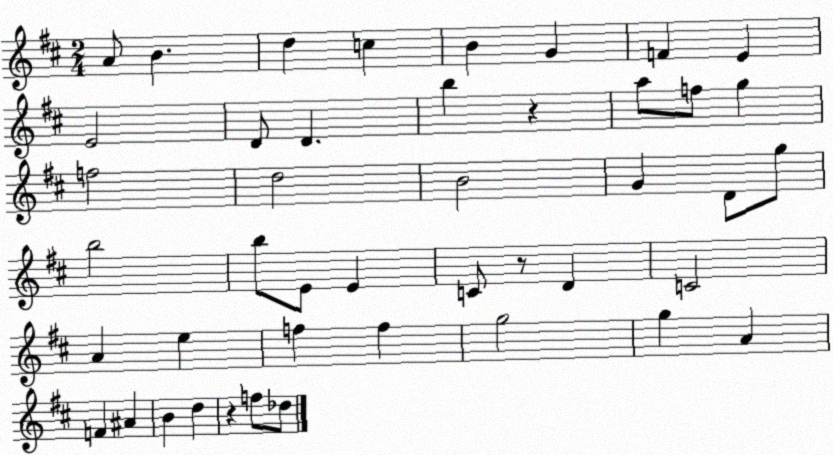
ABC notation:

X:1
T:
M:2/4
L:1/8
K:D
A B3 | d2 =c2 | B2 G2 | =F2 E2 |
E4 | D D3 | b2 z2 | a =f g2 |
=f4 | d4 | B4 | G2 D g |
b4 | b E E2 | =C z D2 | =C4 |
A2 e2 | =f2 =f2 | g4 | g2 A2 |
=F2 ^A2 | B2 d2 | z2 =f _d |]